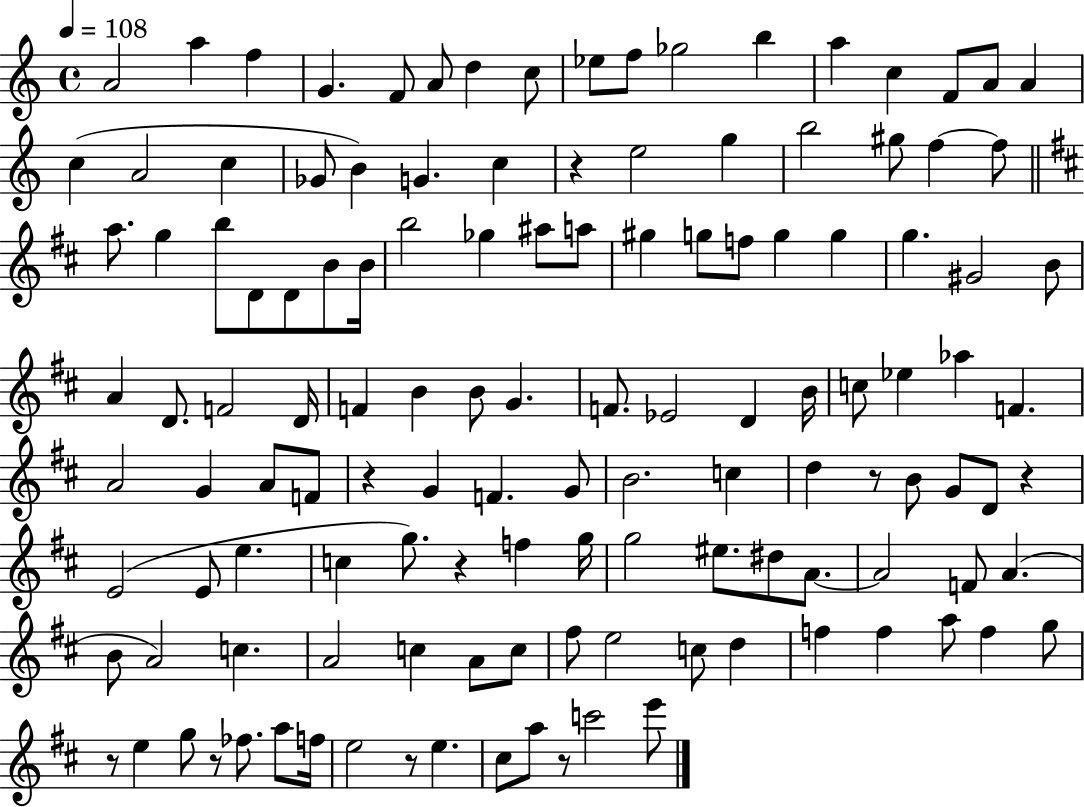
X:1
T:
M:C
L:1/8
Q:1/4=108
K:C
A4 a2 f2 | G3 F A d2 c | _e f _g4 b2 | a2 c2 F A A2 |
(c2 A4 c2 | _G B2) =G3 c2 | z2 e4 g2 | b4 ^g f2- f ||
K:Bm
a3/2 g2 b D D B B/2 | b4 _g2 ^a =a | ^g2 =g =f =g2 =g2 | g3 ^G4 B |
A2 D3/2 =F4 D/2 | =F2 B2 B G3 | =F3/2 _E4 D2 B/2 | =c _e2 _a2 =F3 |
A4 G2 A =F | z2 G2 =F3 G | B6 =c2 | d2 z B G D z2 |
(E4 E e3 | =c2 g3/2) z2 =f2 g/2 | g4 ^e3/2 ^d A3/2- | A4 =F (A3 |
B A4) =c3 | A4 =c2 A =c | f e4 =c d2 | =f2 =f2 a =f2 g |
z e2 g z _f3/2 a =f/2 | e4 z e3 | c a z =c'4 e' |]